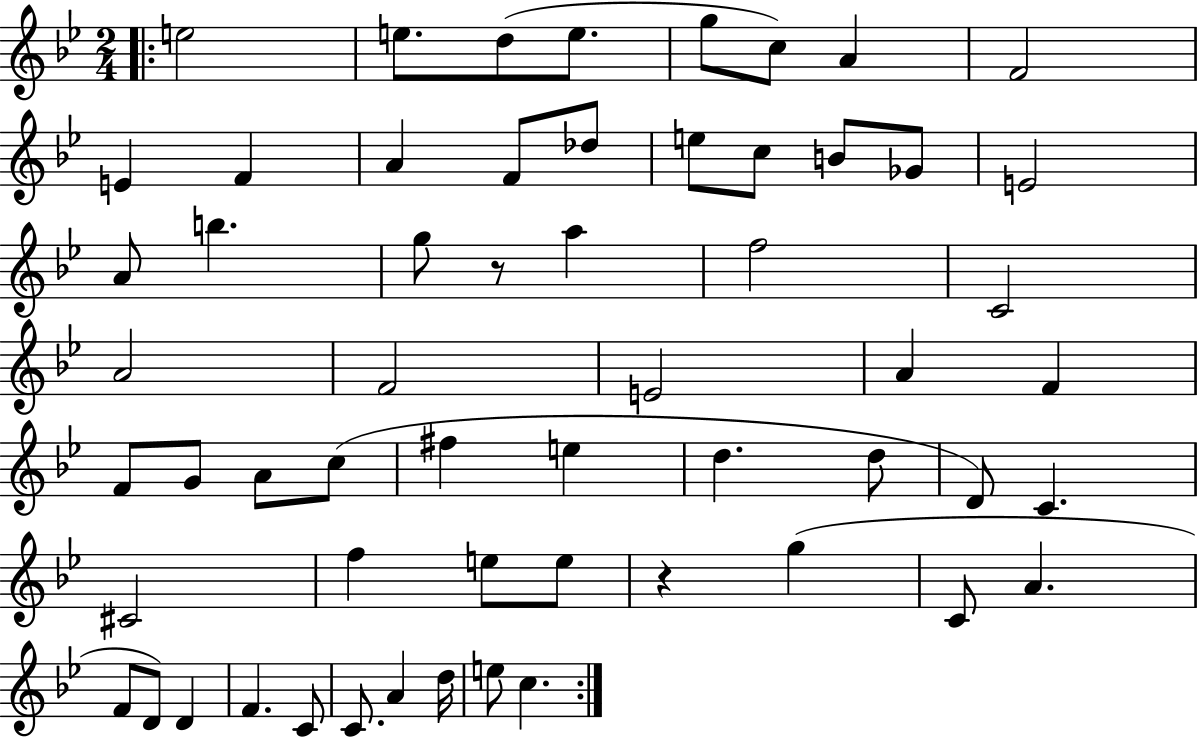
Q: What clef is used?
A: treble